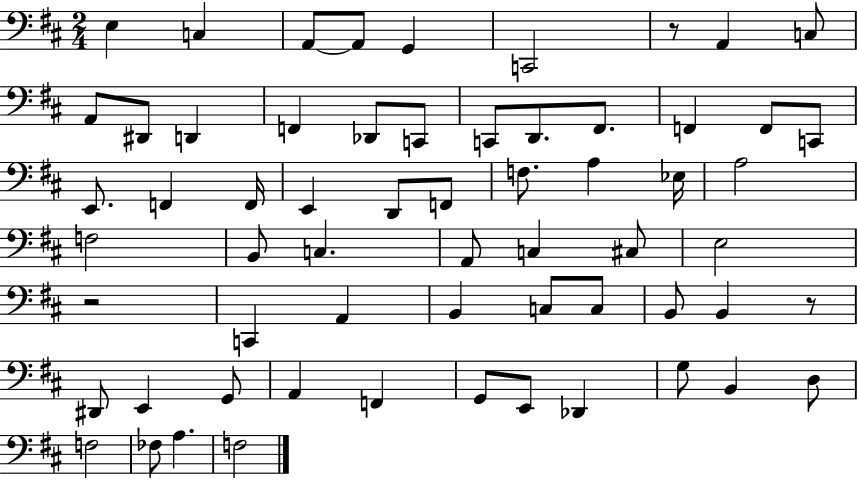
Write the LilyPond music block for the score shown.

{
  \clef bass
  \numericTimeSignature
  \time 2/4
  \key d \major
  e4 c4 | a,8~ a,8 g,4 | c,2 | r8 a,4 c8 | \break a,8 dis,8 d,4 | f,4 des,8 c,8 | c,8 d,8. fis,8. | f,4 f,8 c,8 | \break e,8. f,4 f,16 | e,4 d,8 f,8 | f8. a4 ees16 | a2 | \break f2 | b,8 c4. | a,8 c4 cis8 | e2 | \break r2 | c,4 a,4 | b,4 c8 c8 | b,8 b,4 r8 | \break dis,8 e,4 g,8 | a,4 f,4 | g,8 e,8 des,4 | g8 b,4 d8 | \break f2 | fes8 a4. | f2 | \bar "|."
}